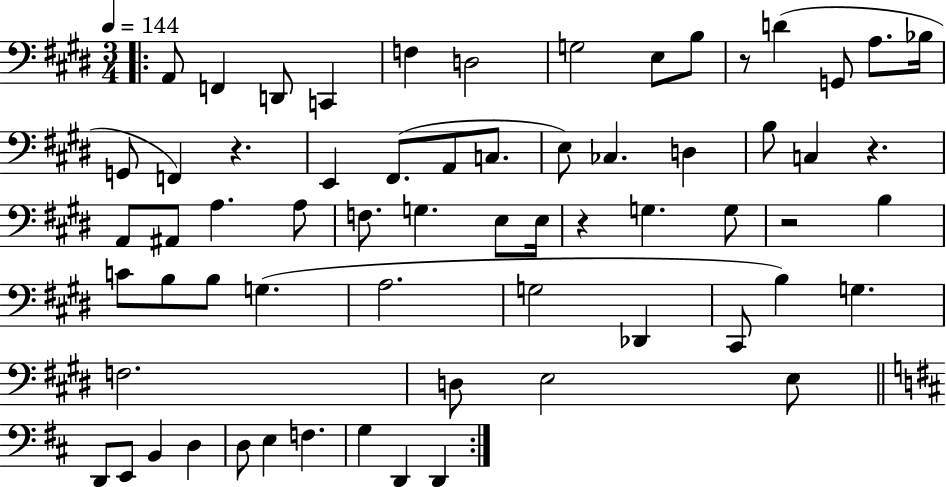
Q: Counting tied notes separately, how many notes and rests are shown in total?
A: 64